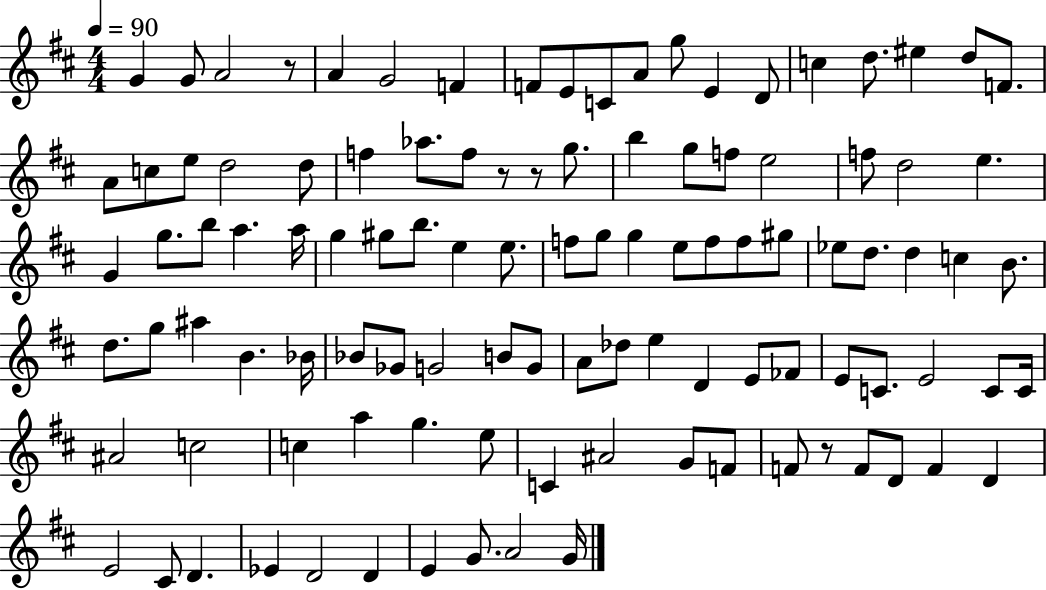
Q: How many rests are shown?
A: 4